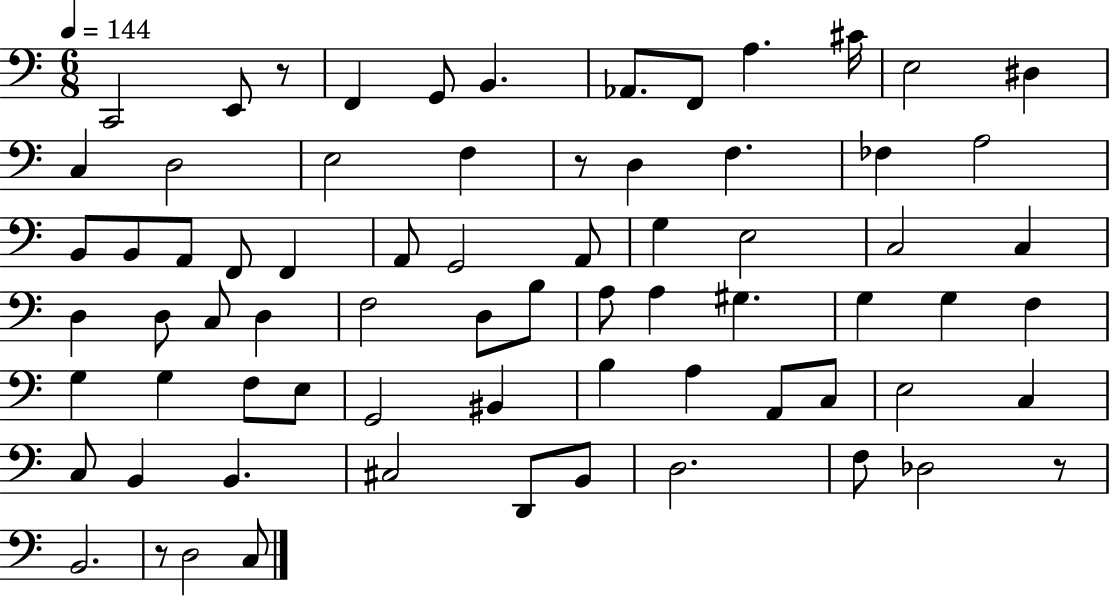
C2/h E2/e R/e F2/q G2/e B2/q. Ab2/e. F2/e A3/q. C#4/s E3/h D#3/q C3/q D3/h E3/h F3/q R/e D3/q F3/q. Fb3/q A3/h B2/e B2/e A2/e F2/e F2/q A2/e G2/h A2/e G3/q E3/h C3/h C3/q D3/q D3/e C3/e D3/q F3/h D3/e B3/e A3/e A3/q G#3/q. G3/q G3/q F3/q G3/q G3/q F3/e E3/e G2/h B#2/q B3/q A3/q A2/e C3/e E3/h C3/q C3/e B2/q B2/q. C#3/h D2/e B2/e D3/h. F3/e Db3/h R/e B2/h. R/e D3/h C3/e